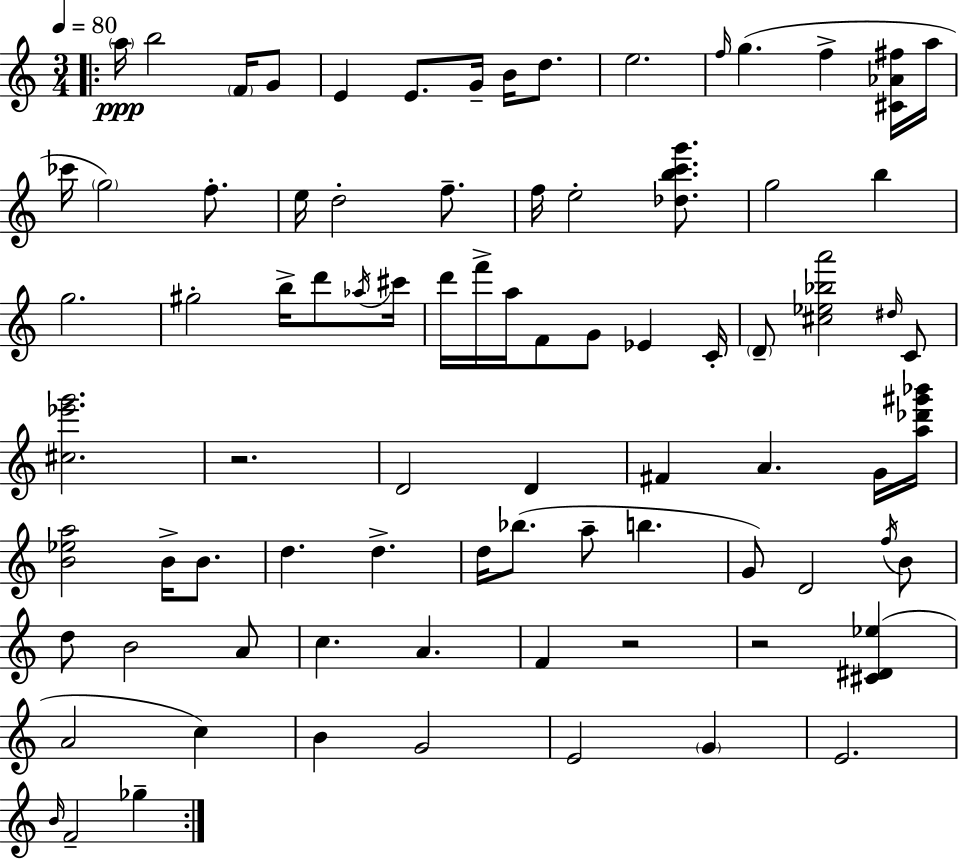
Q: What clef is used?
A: treble